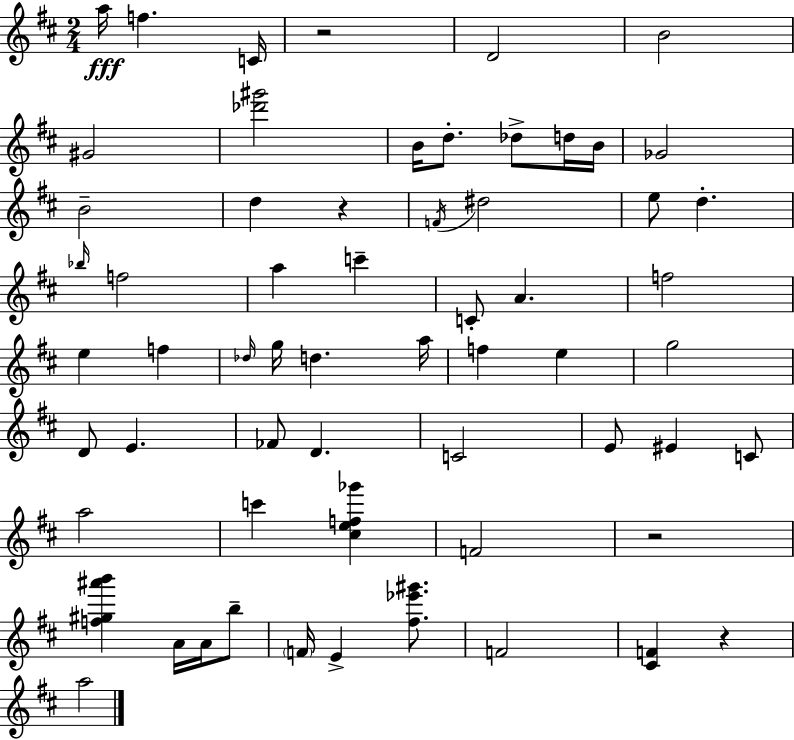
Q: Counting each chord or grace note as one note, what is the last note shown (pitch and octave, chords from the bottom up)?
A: A5